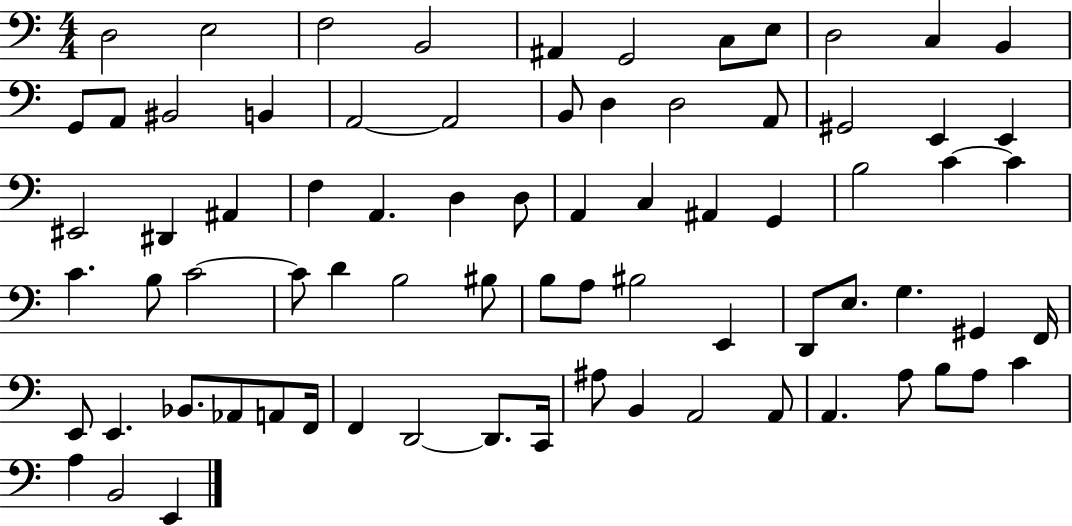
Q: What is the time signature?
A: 4/4